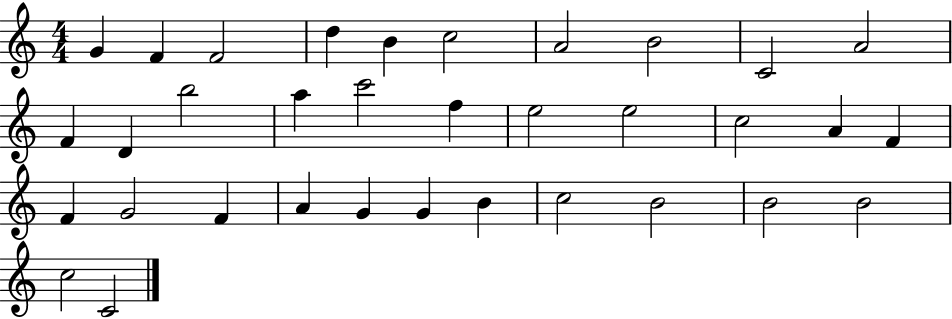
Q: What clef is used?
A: treble